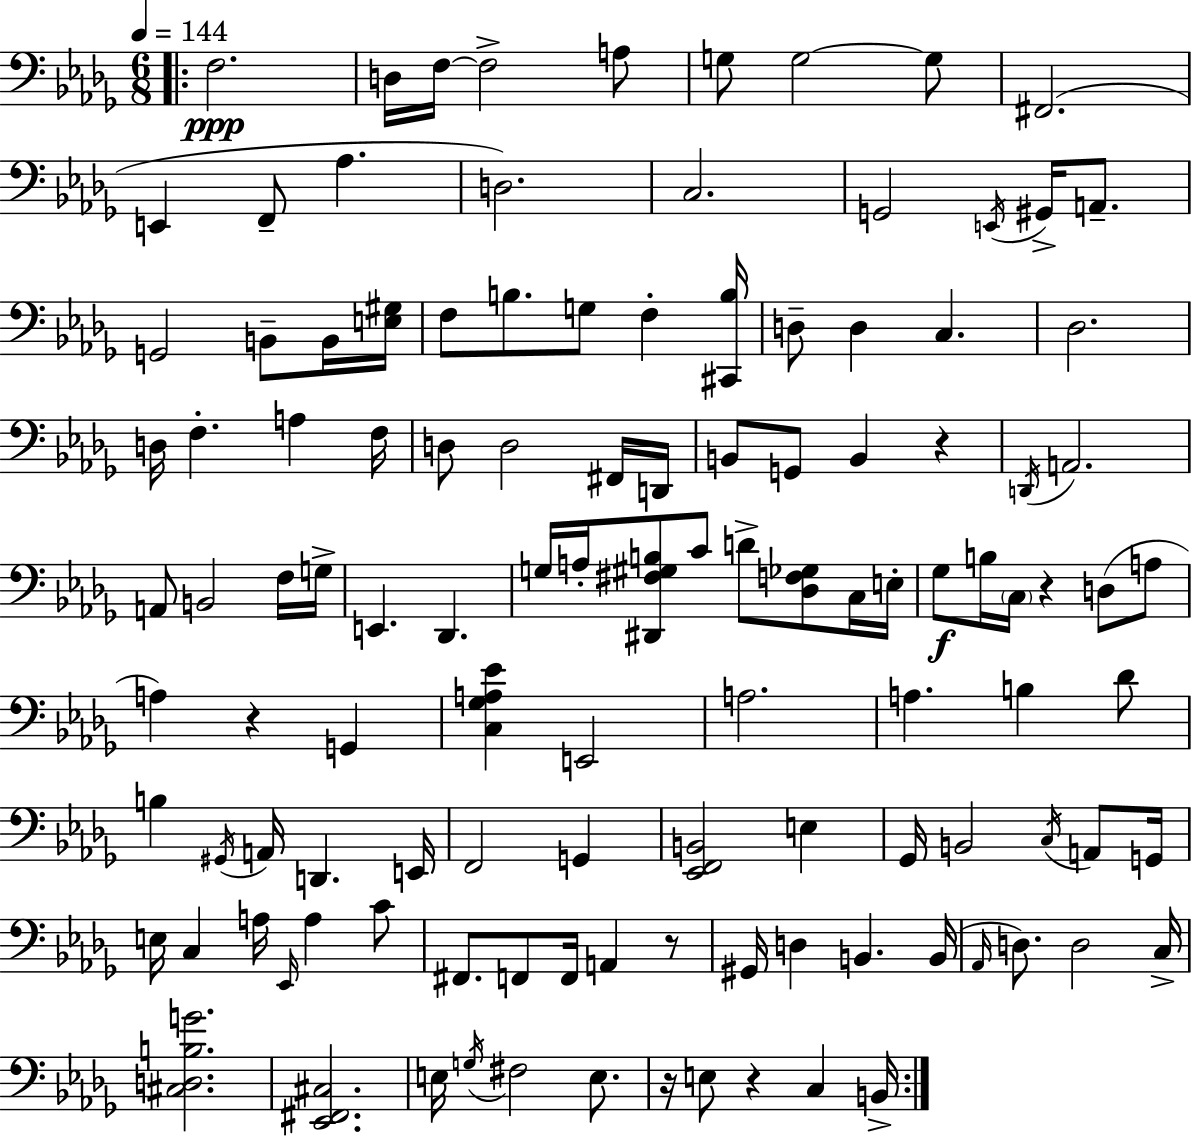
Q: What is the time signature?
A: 6/8